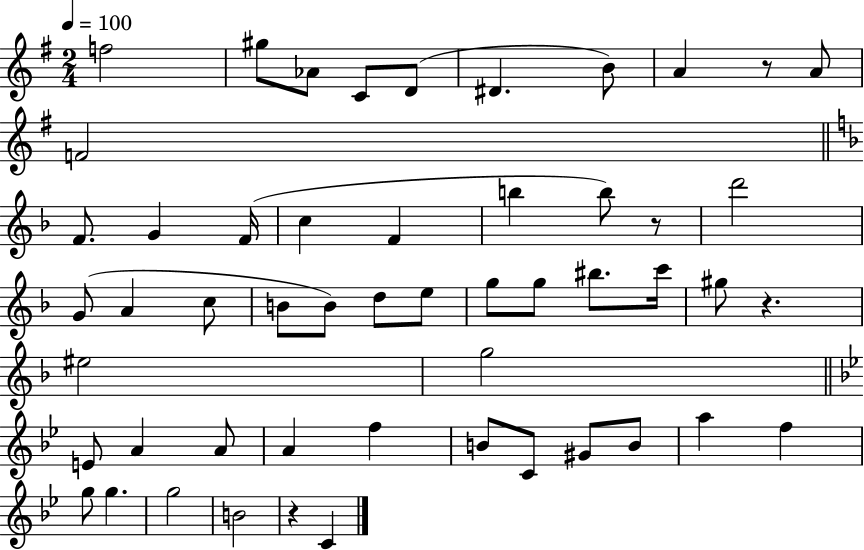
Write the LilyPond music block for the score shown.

{
  \clef treble
  \numericTimeSignature
  \time 2/4
  \key g \major
  \tempo 4 = 100
  f''2 | gis''8 aes'8 c'8 d'8( | dis'4. b'8) | a'4 r8 a'8 | \break f'2 | \bar "||" \break \key d \minor f'8. g'4 f'16( | c''4 f'4 | b''4 b''8) r8 | d'''2 | \break g'8( a'4 c''8 | b'8 b'8) d''8 e''8 | g''8 g''8 bis''8. c'''16 | gis''8 r4. | \break eis''2 | g''2 | \bar "||" \break \key g \minor e'8 a'4 a'8 | a'4 f''4 | b'8 c'8 gis'8 b'8 | a''4 f''4 | \break g''8 g''4. | g''2 | b'2 | r4 c'4 | \break \bar "|."
}